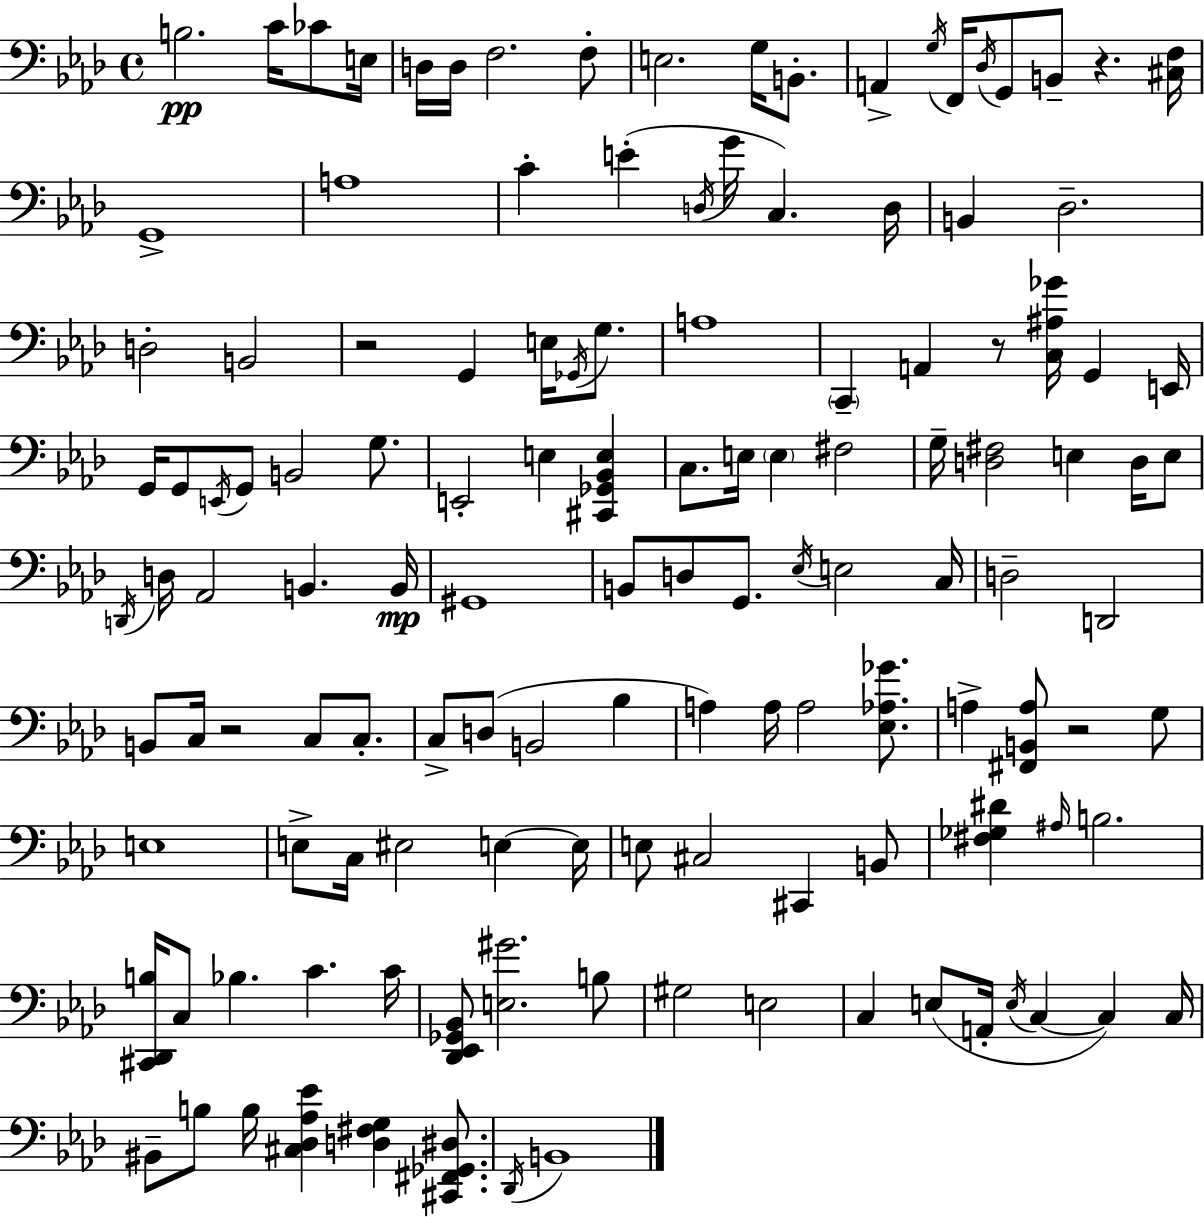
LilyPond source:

{
  \clef bass
  \time 4/4
  \defaultTimeSignature
  \key aes \major
  b2.\pp c'16 ces'8 e16 | d16 d16 f2. f8-. | e2. g16 b,8.-. | a,4-> \acciaccatura { g16 } f,16 \acciaccatura { des16 } g,8 b,8-- r4. <cis f>16 | \break g,1-> | a1 | c'4-. e'4-.( \acciaccatura { d16 } g'16 c4.) d16 | b,4 des2.-- | \break d2-. b,2 | r2 g,4 e16 \acciaccatura { ges,16 } g8. | a1 | \parenthesize c,4-- a,4 r8 <c ais ges'>16 g,4 e,16 | \break g,16 g,8 \acciaccatura { e,16 } g,8 b,2 g8. | e,2-. e4 <cis, ges, bes, e>4 | c8. e16 \parenthesize e4 fis2 | g16-- <d fis>2 e4 d16 e8 | \break \acciaccatura { d,16 } d16 aes,2 b,4. b,16\mp | gis,1 | b,8 d8 g,8. \acciaccatura { ees16 } e2 c16 | d2-- d,2 | \break b,8 c16 r2 c8 c8.-. | c8-> d8( b,2 bes4 | a4) a16 a2 <ees aes ges'>8. | a4-> <fis, b, a>8 r2 g8 | \break e1 | e8-> c16 eis2 e4~ e16 | e8 cis2 cis,4 b,8 | <fis ges dis'>4 \grace { ais16 } b2. | \break <cis, des, b>16 c8 bes4. c'4. c'16 | <des, ees, ges, bes,>8 <e gis'>2. b8 | gis2 e2 | c4 e8( a,16-. \acciaccatura { e16 } c4~ c4) c16 | \break bis,8-- b8 b16 <cis des aes ees'>4 <d fis g>4 <cis, fis, ges, dis>8. | \acciaccatura { des,16 } b,1 | \bar "|."
}